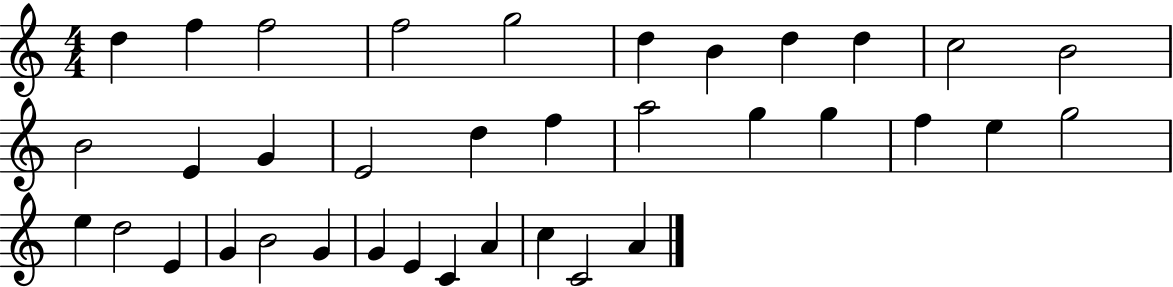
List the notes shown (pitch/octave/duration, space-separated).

D5/q F5/q F5/h F5/h G5/h D5/q B4/q D5/q D5/q C5/h B4/h B4/h E4/q G4/q E4/h D5/q F5/q A5/h G5/q G5/q F5/q E5/q G5/h E5/q D5/h E4/q G4/q B4/h G4/q G4/q E4/q C4/q A4/q C5/q C4/h A4/q